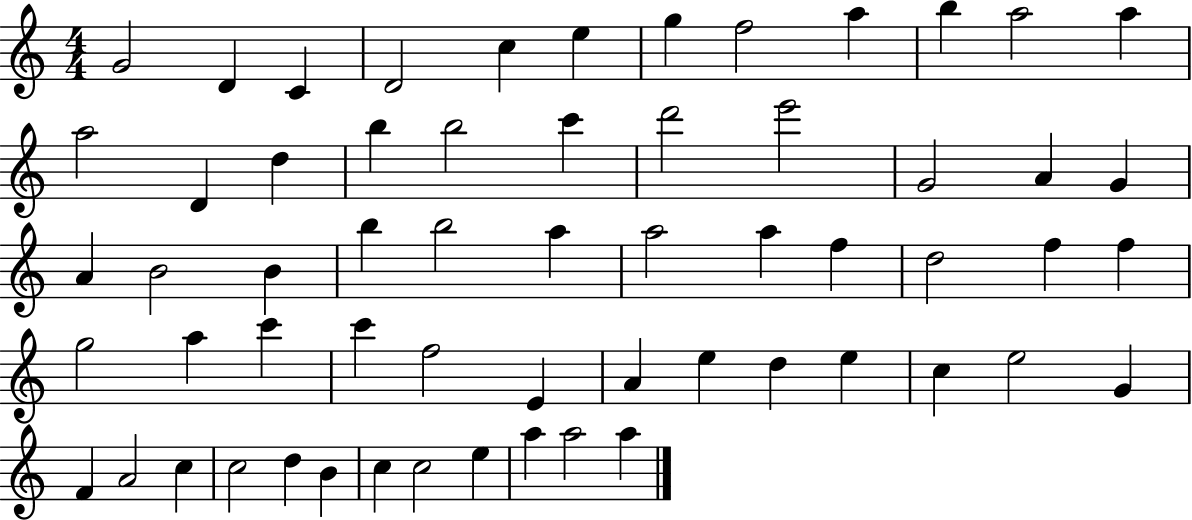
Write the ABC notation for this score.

X:1
T:
M:4/4
L:1/8
K:C
G4 D2 C2 | D4 c2 e2 | g2 f4 a2 | b2 a4 a2 |
a4 D2 d2 | b2 b4 c'2 | d'4 e'4 | G4 A2 G2 |
A2 B4 B2 | b2 b4 a2 | a4 a2 f2 | d4 f2 f2 |
g4 a2 c'2 | c'2 f4 E2 | A2 e2 d2 e2 | c2 e4 G2 |
F2 A4 c2 | c4 d2 B2 | c2 c4 e2 | a2 a4 a2 |]